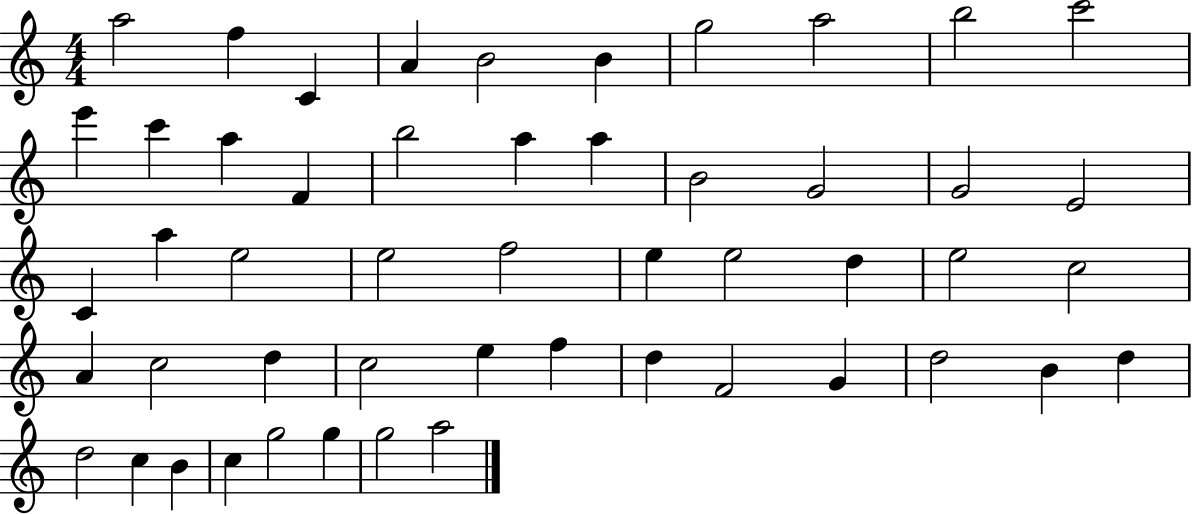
A5/h F5/q C4/q A4/q B4/h B4/q G5/h A5/h B5/h C6/h E6/q C6/q A5/q F4/q B5/h A5/q A5/q B4/h G4/h G4/h E4/h C4/q A5/q E5/h E5/h F5/h E5/q E5/h D5/q E5/h C5/h A4/q C5/h D5/q C5/h E5/q F5/q D5/q F4/h G4/q D5/h B4/q D5/q D5/h C5/q B4/q C5/q G5/h G5/q G5/h A5/h